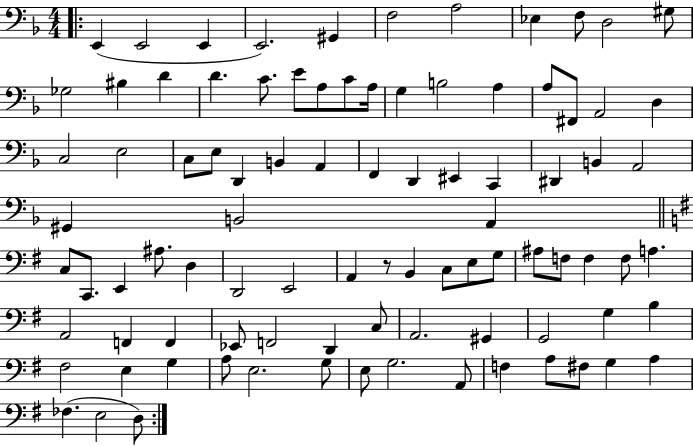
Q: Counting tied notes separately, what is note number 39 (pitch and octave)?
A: D#2